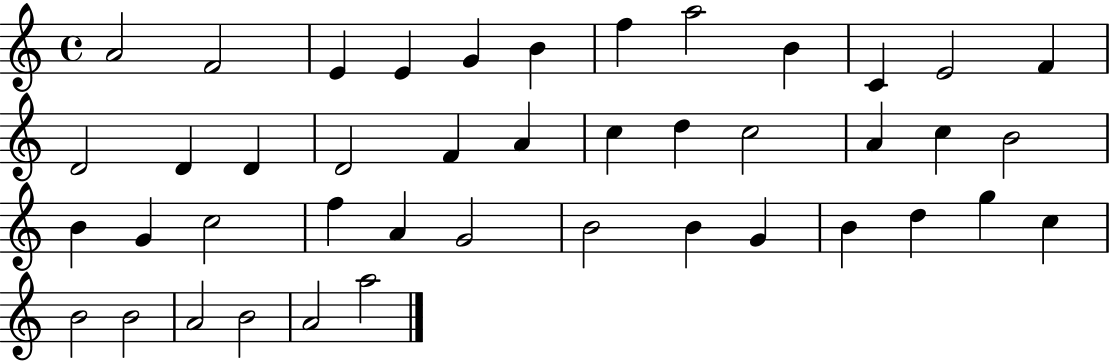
{
  \clef treble
  \time 4/4
  \defaultTimeSignature
  \key c \major
  a'2 f'2 | e'4 e'4 g'4 b'4 | f''4 a''2 b'4 | c'4 e'2 f'4 | \break d'2 d'4 d'4 | d'2 f'4 a'4 | c''4 d''4 c''2 | a'4 c''4 b'2 | \break b'4 g'4 c''2 | f''4 a'4 g'2 | b'2 b'4 g'4 | b'4 d''4 g''4 c''4 | \break b'2 b'2 | a'2 b'2 | a'2 a''2 | \bar "|."
}